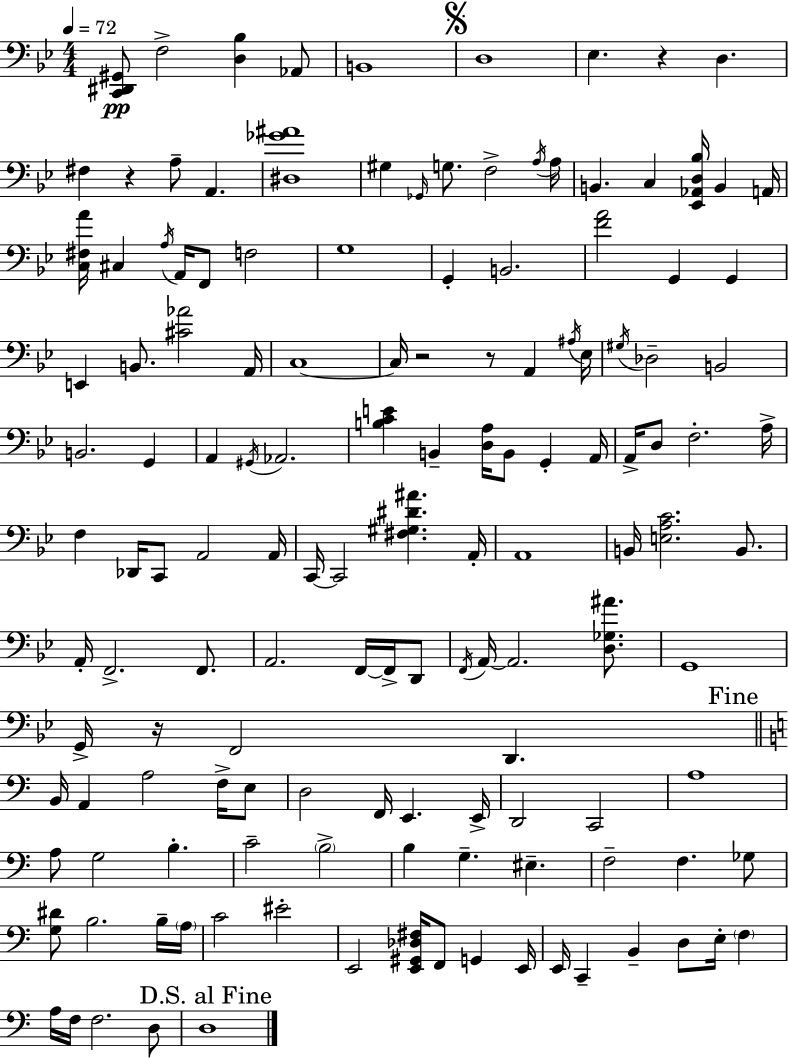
{
  \clef bass
  \numericTimeSignature
  \time 4/4
  \key g \minor
  \tempo 4 = 72
  <c, dis, gis,>8\pp f2-> <d bes>4 aes,8 | b,1 | \mark \markup { \musicglyph "scripts.segno" } d1 | ees4. r4 d4. | \break fis4 r4 a8-- a,4. | <dis ges' ais'>1 | gis4 \grace { ges,16 } g8. f2-> \acciaccatura { a16 } a16 | b,4. c4 <ees, aes, d bes>16 b,4 a,16 | \break <c fis a'>16 cis4 \acciaccatura { a16 } a,16 f,8 f2 | g1 | g,4-. b,2. | <f' a'>2 g,4 g,4 | \break e,4 b,8. <cis' aes'>2 a,16 | c1~ | c16 r2 r8 a,4 \acciaccatura { ais16 } ees16 | \acciaccatura { gis16 } des2-- b,2 | \break b,2. g,4 | a,4 \acciaccatura { gis,16 } aes,2. | <b c' e'>4 b,4-- <d a>16 b,8 g,4-. a,16 | a,16-> d8 f2.-. a16-> | \break f4 des,16 c,8 a,2 a,16 | c,16~ c,2 <fis gis dis' ais'>4. a,16-. | a,1 | b,16 <e a c'>2. b,8. | \break a,16-. f,2.-> f,8. | a,2. f,16~ f,16-> d,8 | \acciaccatura { f,16 } a,16~ a,2. <d ges ais'>8. | g,1 | \break g,16-> r16 f,2 d,4. | \once \override Score.RehearsalMark.break-visibility = #begin-of-line-invisible \once \override Score.RehearsalMark.self-alignment-X = #RIGHT \mark "Fine" \bar "||" \break \key c \major b,16 a,4 a2 f16-> e8 | d2 f,16 e,4. e,16-> | d,2 c,2 | a1 | \break a8 g2 b4.-. | c'2-- \parenthesize b2-> | b4 g4.-- eis4.-- | f2-- f4. ges8 | \break <g dis'>8 b2. b16-- \parenthesize a16 | c'2 eis'2-. | e,2 <e, gis, des fis>16 f,8 g,4 e,16 | e,16 c,4-- b,4-- d8 e16-. \parenthesize f4 | \break a16 f16 f2. d8 | d1 | \once \override Score.RehearsalMark.break-visibility = #begin-of-line-invisible \once \override Score.RehearsalMark.self-alignment-X = #RIGHT \mark "D.S. al Fine" \bar "|."
}